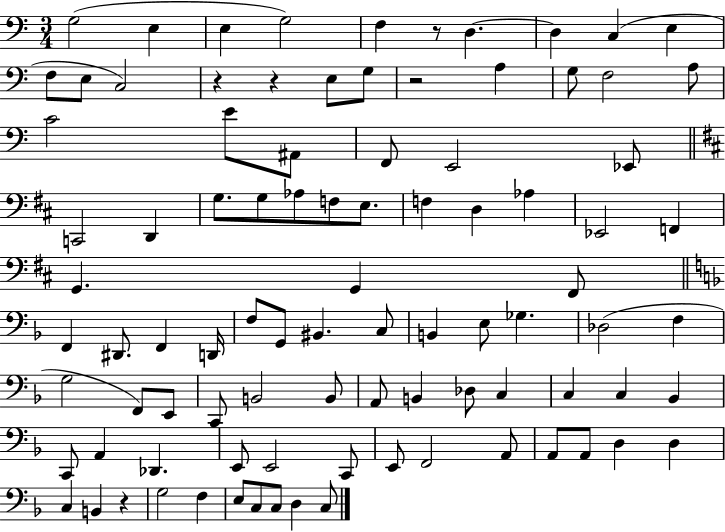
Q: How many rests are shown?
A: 5